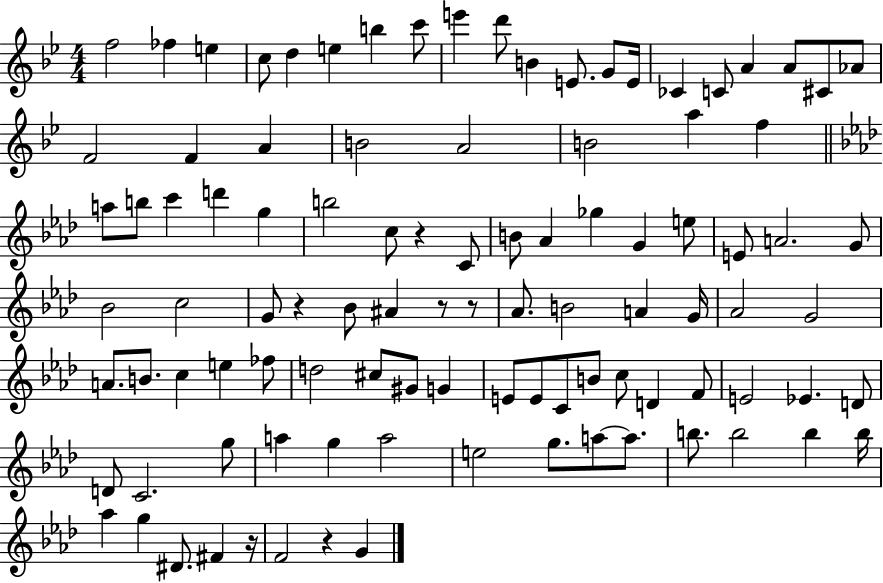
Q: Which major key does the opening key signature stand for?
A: Bb major